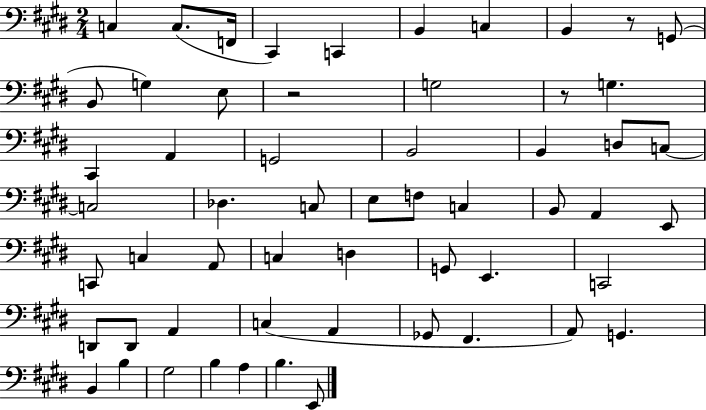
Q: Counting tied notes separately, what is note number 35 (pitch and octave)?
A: D3